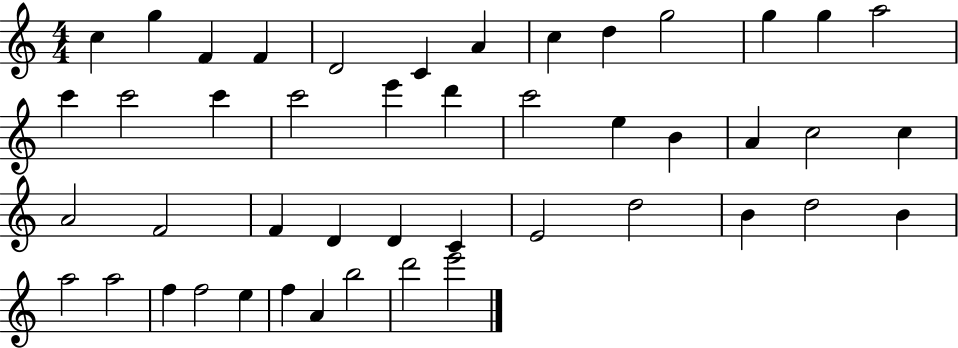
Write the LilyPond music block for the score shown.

{
  \clef treble
  \numericTimeSignature
  \time 4/4
  \key c \major
  c''4 g''4 f'4 f'4 | d'2 c'4 a'4 | c''4 d''4 g''2 | g''4 g''4 a''2 | \break c'''4 c'''2 c'''4 | c'''2 e'''4 d'''4 | c'''2 e''4 b'4 | a'4 c''2 c''4 | \break a'2 f'2 | f'4 d'4 d'4 c'4 | e'2 d''2 | b'4 d''2 b'4 | \break a''2 a''2 | f''4 f''2 e''4 | f''4 a'4 b''2 | d'''2 e'''2 | \break \bar "|."
}